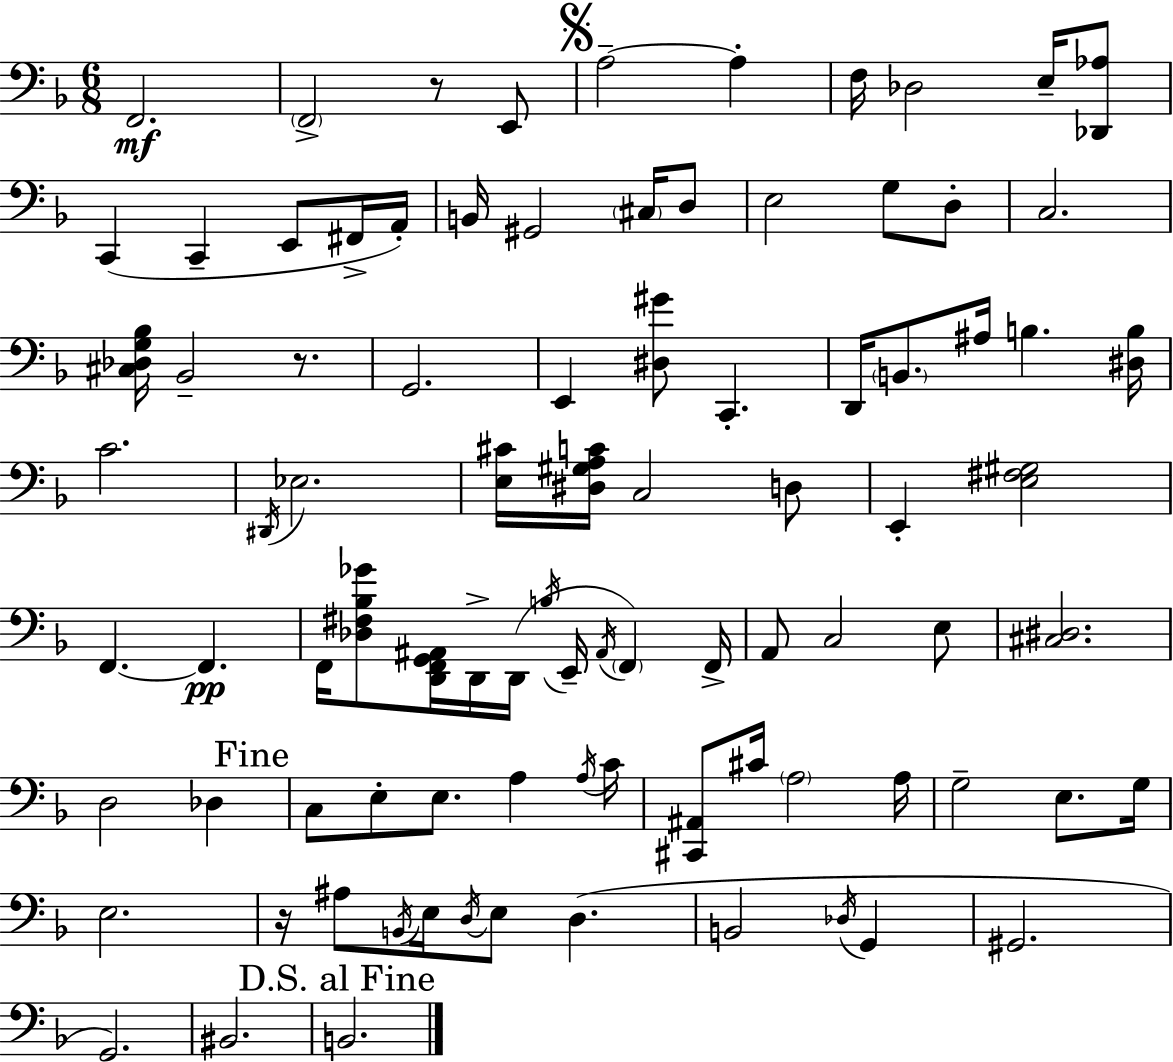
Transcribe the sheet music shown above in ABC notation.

X:1
T:
M:6/8
L:1/8
K:Dm clef=bass
!mf!F,,6 | !accent!F,,4 z E,, !segno!| !tenuto!A,4- .A,2 | F,/2 _D,4 !tenuto!E,/2 [_D,,_A,] |
(C,,2 !tenuto!C,,2 E,, !accent!^F,,/2 .A,,/2) | =B,,/2 ^G,,4 ^C,/2 D, | E,4 G, .D, | C,6 |
[^C,_D,G,B,]/2 !tenuto!B,,4 z3/2 | G,,6 | E,,2 [^D,^G] .C,,3 | D,,/2 =B,,3/2 ^A,/2 =B,3 [^D,=B,]/2 |
C6 | {/^D,,/2} _E,6 | [E,^C]/2 [^D,^G,A,=C]/2 =C,4 =D, | .E,,2 [E,^F,^G,]4 |
F,,3- !pp!F,,3 | F,,/2 [_D,^F,B,_G] [=D,,=F,,=G,,^A,,]/2 !accent!=D,,/2 (=D,,/2 {/=B,/2} !tenuto!E,,/2 {/^A,,/2} =F,,2) !accent!=F,,/2 | A,, C,4 E, | [^C,^D,]6 |
D,4 _D,2 "^Fine"| C, .E, E,3/2 A,2 {/A,/2} C/2 | [^C,,^A,,] ^C/2 =A,4 =A,/2 | !tenuto!G,4 E,3/2 G,/2 |
E,6 | z/2 ^A, {/=B,,/2} E,/2 {/D,/2} E, (D,3 | =B,,4 {/_D,/2} G,,2 | ^G,,6 |
G,,6) | ^B,,6 | =B,,6 "^D.S. al Fine"|]